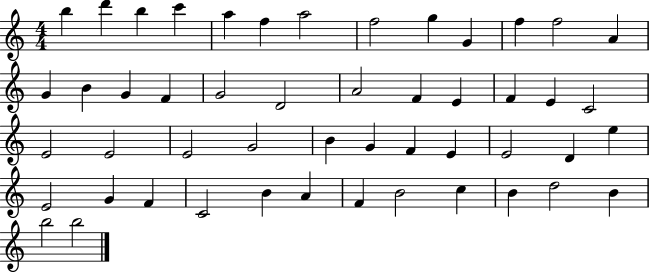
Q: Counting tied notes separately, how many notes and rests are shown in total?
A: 50